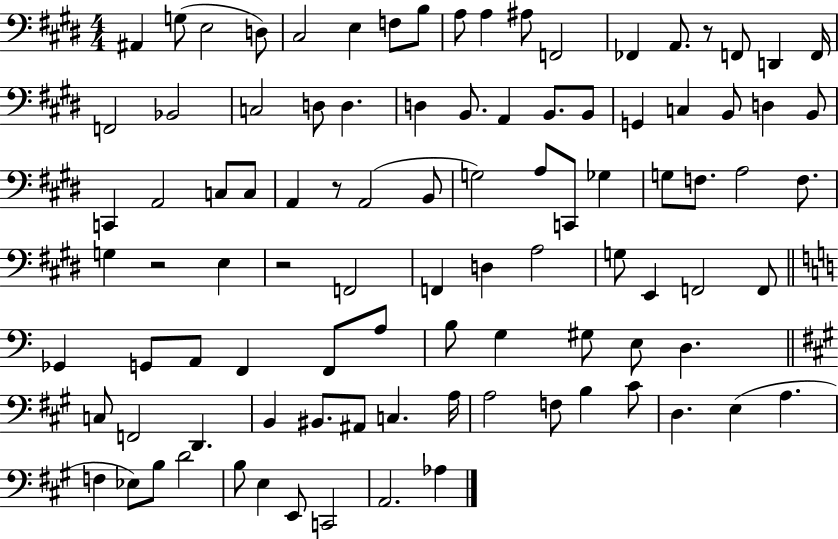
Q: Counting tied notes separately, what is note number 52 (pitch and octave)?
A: D3